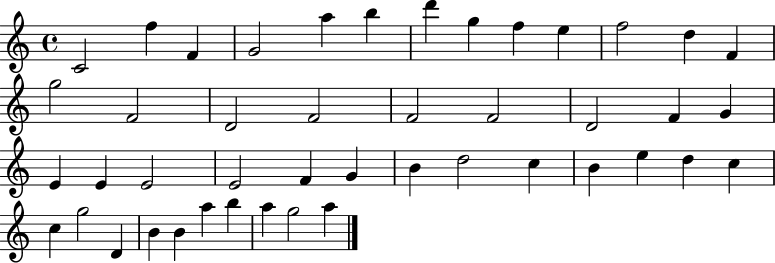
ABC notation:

X:1
T:
M:C
L:1/8
K:C
C4 f2 F2 | G4 a2 b2 | d'2 g2 f2 e2 | f4 d2 F2 |
g4 F4 | D4 F4 | F4 F4 | D4 F2 G2 |
E2 E2 E4 | E4 F2 G2 | B2 d4 c2 | B2 e2 d2 c2 |
c2 g4 D2 | B2 B2 a2 b2 | a2 g4 a2 |]